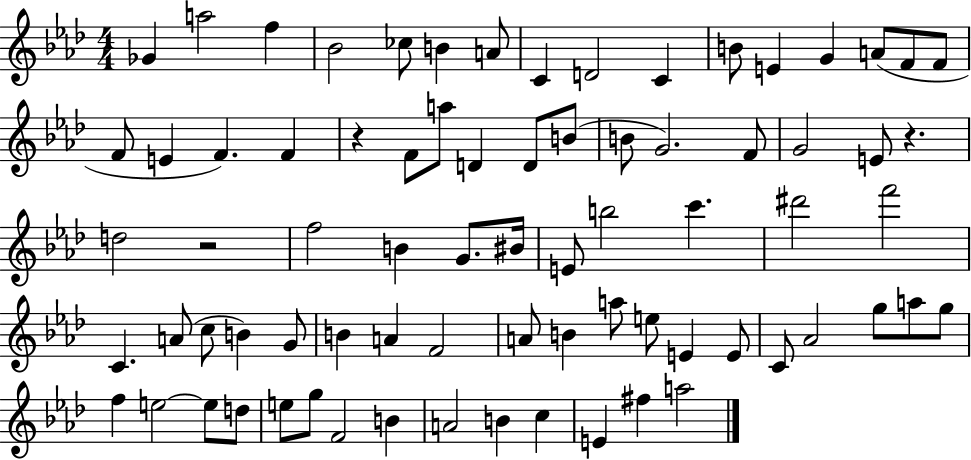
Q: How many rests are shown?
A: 3